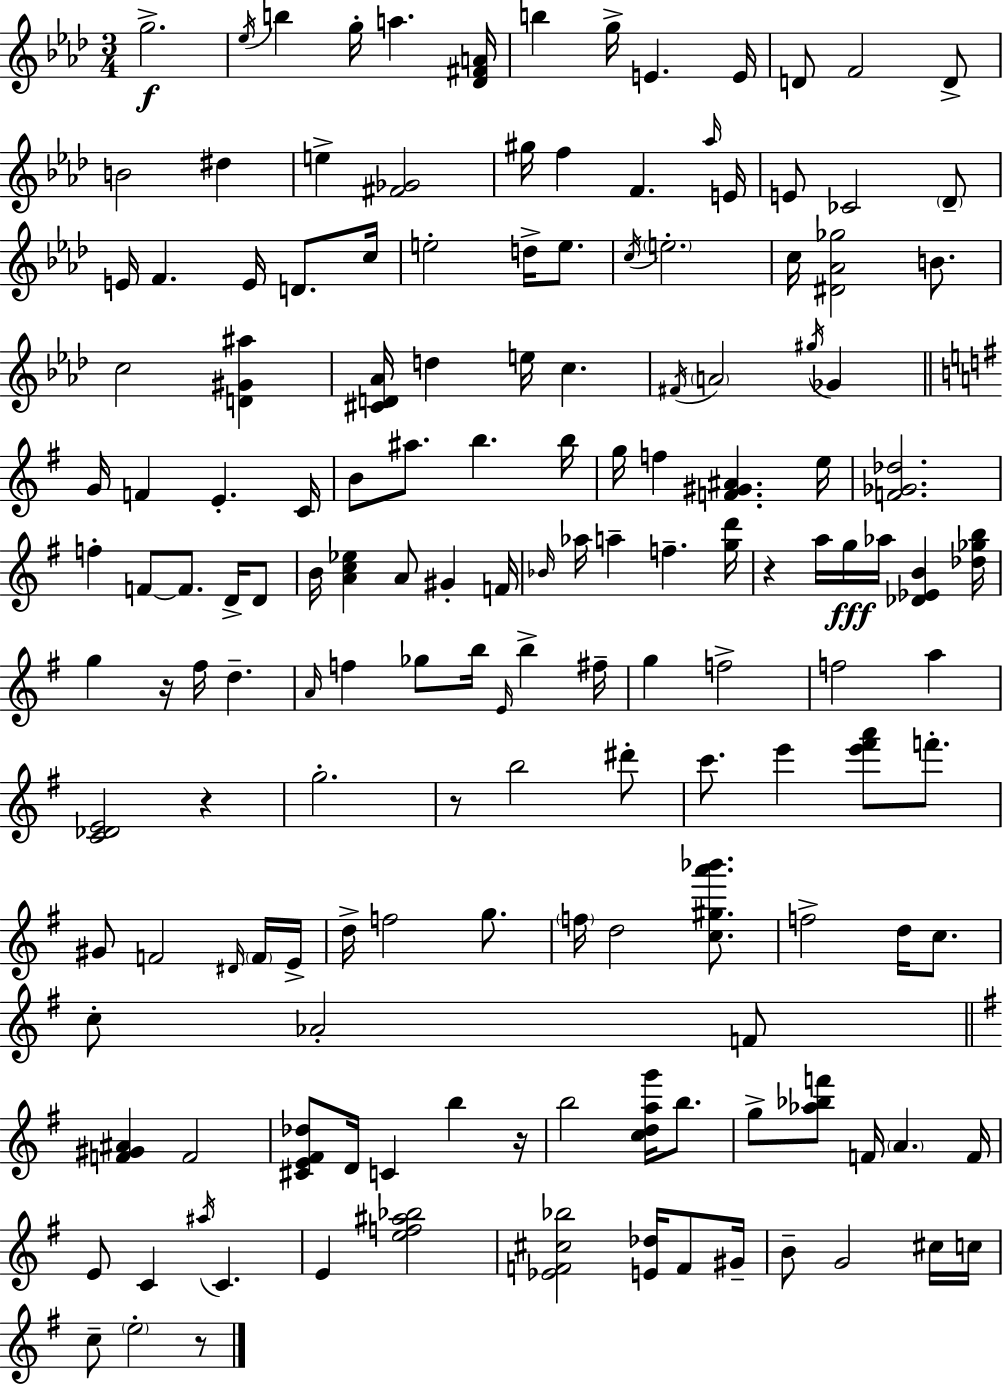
X:1
T:
M:3/4
L:1/8
K:Ab
!f!!accent!g6 | {/e/2} =b2 .g/2 =a3 [D^F=A]/2 | =b2 !accent!g/2 =E3 =E/2 | =D F4 !accent!=D |
=B4 ^d2 | !accent!=e2 [^F_G]4 | ^g/2 f2 F3 {a/2} =E/2 | =E _C4 !tenuto!D |
=E/2 F3 =E/2 =D3/2 c/2 | .=e4 !accent!=d/2 =e3/2 | {/c/2} .=e6 | c/2 [^DA_g]4 =B3/2 |
c4 [=D^G^a]2 | [^C=DA]/2 =d2 =e/2 =c3 | {/^F/2} =A4 {/^g/2} _G2 ||
K:Em
G/2 =F2 .E3 C/2 | B ^a3/2 b3 b/2 | g/2 =f2 [=F^G^A]3 e/2 | [=F_G_d]6 |
.=f2 =F- =F3/2 !accent!D/2 D | B/2 [Ac_e]2 A .^G2 =F/2 | {_B/2} _a/2 !tenuto!=a2 !tenuto!=f3 [gd']/2 | z2 a/2 !fff!g/2 _a/2 [_D_EB]2 [_d_gb]/2 |
g2 z/2 f/2 !tenuto!d3 | {A/2} =f2 _g b/2 {E/2} !accent!b2 !tenuto!^f/2 | g2 !accent!=f4 | =f4 a2 |
[C_DE]4 z2 | .g6 | z b4 .^d' | c'3/2 e'2 [e'f'a'] .=f'3/2 |
^G =F4 {^D/2} =F/2 !accent!E/2 | !accent!d/2 =f4 g3/2 | =f/2 d4 [c^ga'_b']3/2 | !accent!=f4 d/2 c3/2 |
.c ._A4 =F ||
K:G
[=F^G^A]2 =F4 | [^CEF_d] =D/2 =C2 b2 z/2 | b4 [cdag']/2 b3/2 | !accent!g [_a_b=f'] =F/2 =A3 =F/2 |
E C2 {/^a/2} C3 | E2 [e=f^a_b]4 | [_E=F^c_b]4 [=E_d]/2 =F !tenuto!^G/2 | !tenuto!B G4 ^c/2 =c/2 |
!tenuto!c .e4 z |]